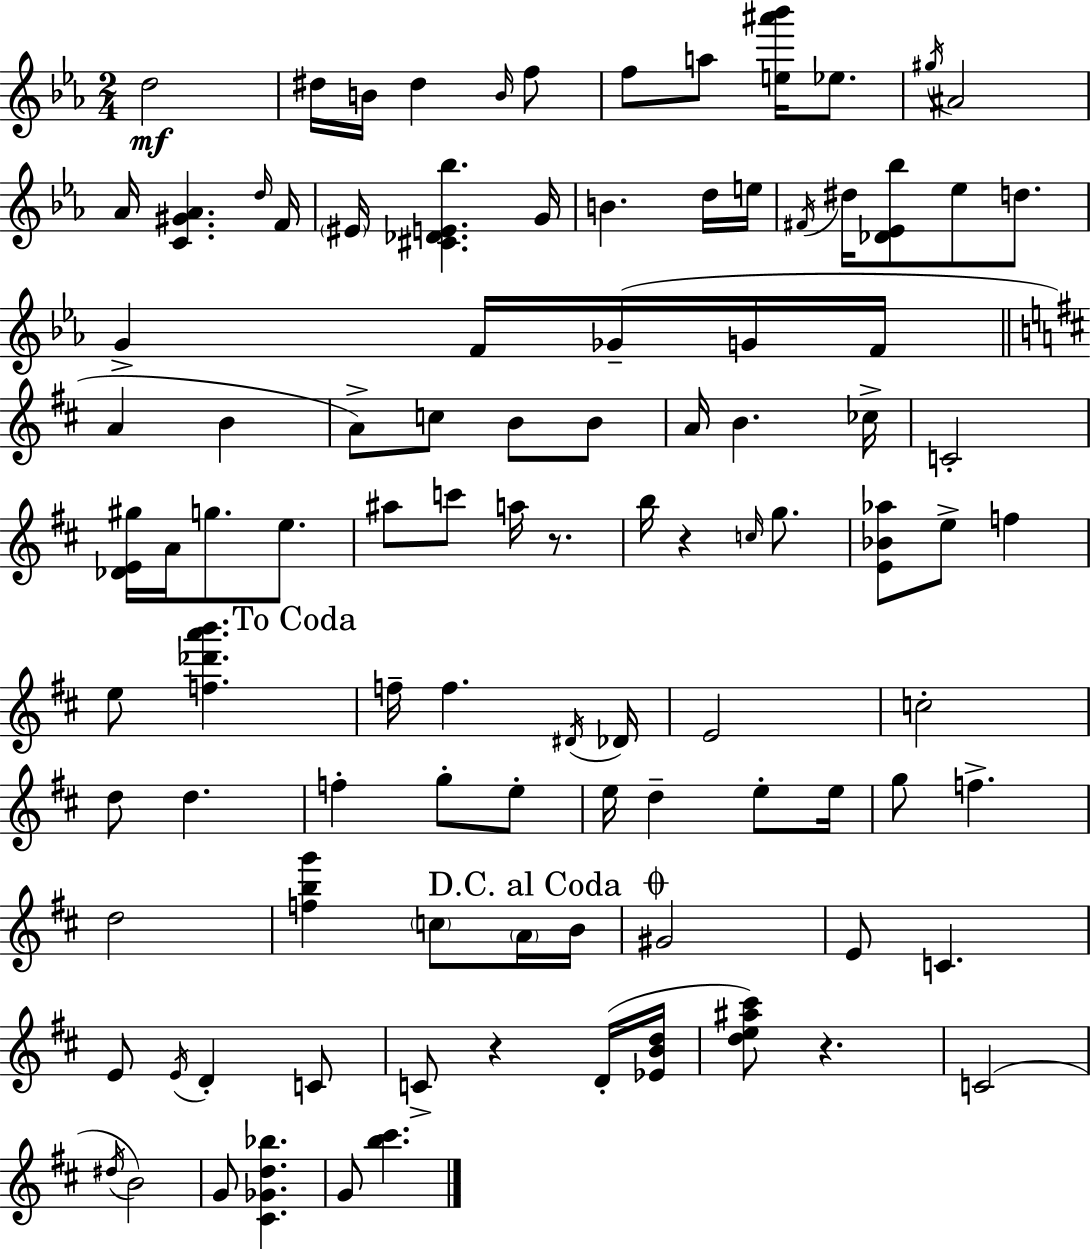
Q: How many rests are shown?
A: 4